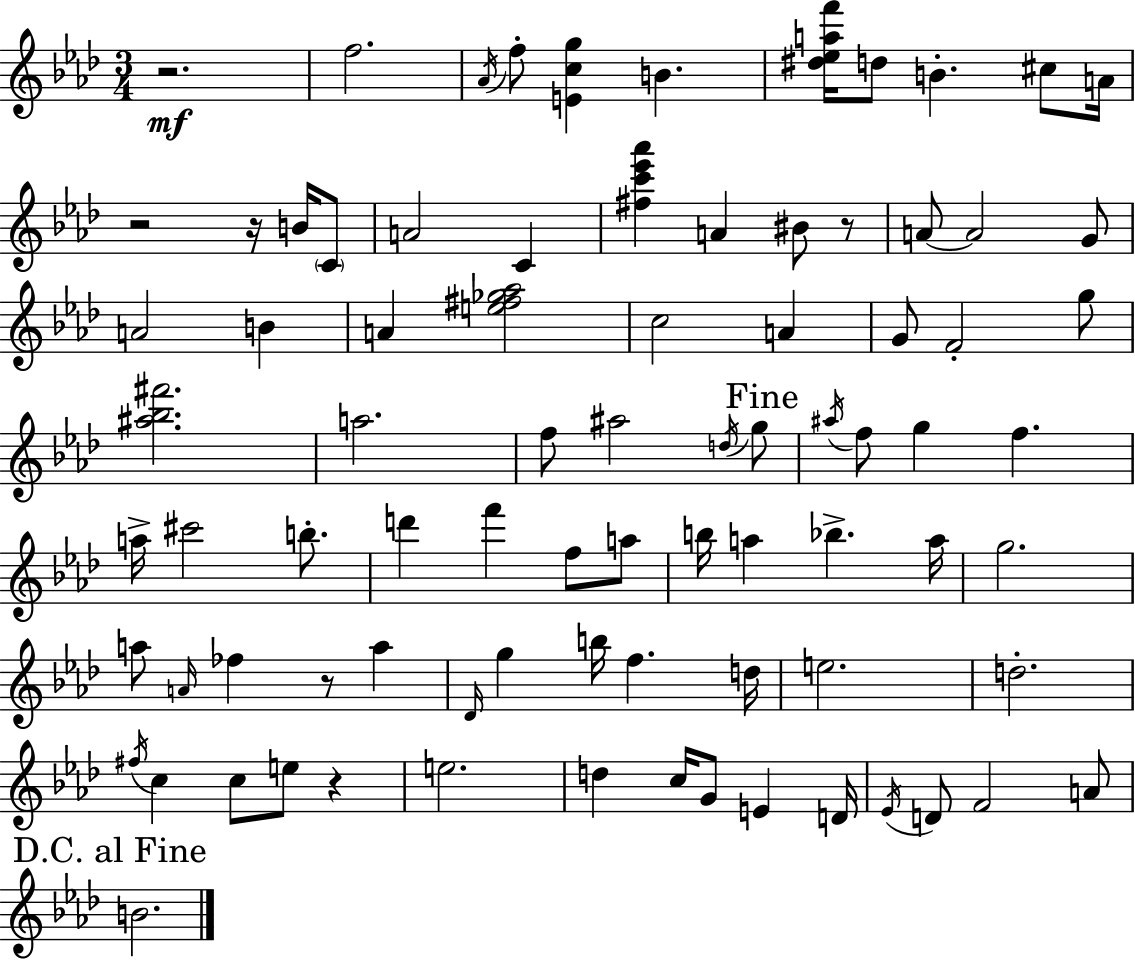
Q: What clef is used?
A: treble